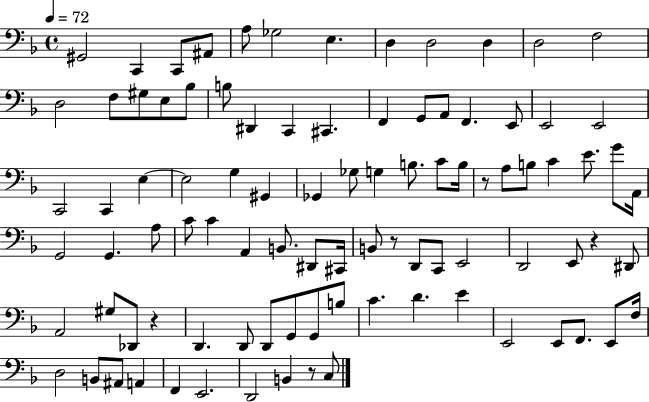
{
  \clef bass
  \time 4/4
  \defaultTimeSignature
  \key f \major
  \tempo 4 = 72
  gis,2 c,4 c,8 ais,8 | a8 ges2 e4. | d4 d2 d4 | d2 f2 | \break d2 f8 gis8 e8 bes8 | b8 dis,4 c,4 cis,4. | f,4 g,8 a,8 f,4. e,8 | e,2 e,2 | \break c,2 c,4 e4~ | e2 g4 gis,4 | ges,4 ges8 g4 b8. c'8 b16 | r8 a8 b8 c'4 e'8. g'8 a,16 | \break g,2 g,4. a8 | c'8 c'4 a,4 b,8. dis,8 cis,16 | b,8 r8 d,8 c,8 e,2 | d,2 e,8 r4 dis,8 | \break a,2 gis8 des,8 r4 | d,4. d,8 d,8 g,8 g,8 b8 | c'4. d'4. e'4 | e,2 e,8 f,8. e,8 f16 | \break d2 b,8 ais,8 a,4 | f,4 e,2. | d,2 b,4 r8 c8 | \bar "|."
}